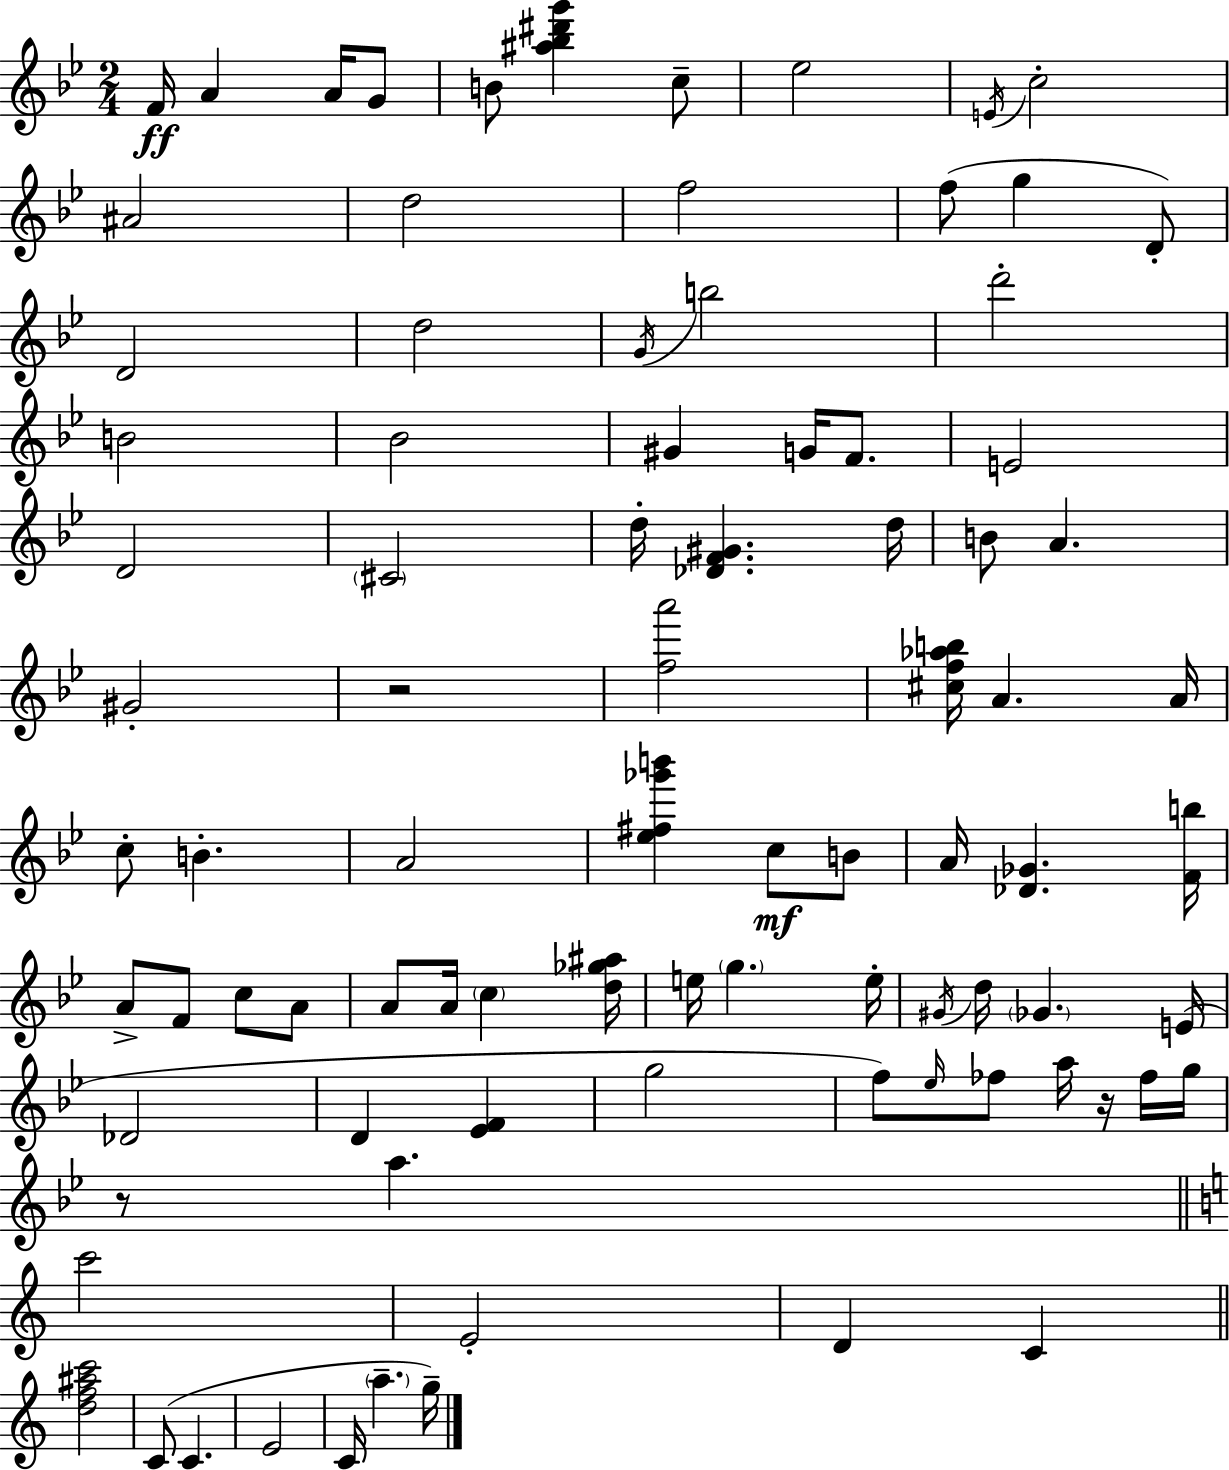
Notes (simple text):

F4/s A4/q A4/s G4/e B4/e [A#5,Bb5,D#6,G6]/q C5/e Eb5/h {E4/s} C5/h A#4/h D5/h F5/h F5/e G5/q D4/e D4/h D5/h {G4/s} B5/h D6/h B4/h Bb4/h G#4/q G4/s F4/e. E4/h D4/h C#4/h D5/s [Db4,F4,G#4]/q. D5/s B4/e A4/q. G#4/h R/h [F5,A6]/h [C#5,F5,Ab5,B5]/s A4/q. A4/s C5/e B4/q. A4/h [Eb5,F#5,Gb6,B6]/q C5/e B4/e A4/s [Db4,Gb4]/q. [F4,B5]/s A4/e F4/e C5/e A4/e A4/e A4/s C5/q [D5,Gb5,A#5]/s E5/s G5/q. E5/s {G#4/s} D5/s Gb4/q. E4/s Db4/h D4/q [Eb4,F4]/q G5/h F5/e {Eb5/s} Fb5/e A5/s R/s Fb5/s G5/s R/e A5/q. C6/h E4/h D4/q C4/q [D5,F5,A#5,C6]/h C4/e C4/q. E4/h C4/s A5/q. G5/s